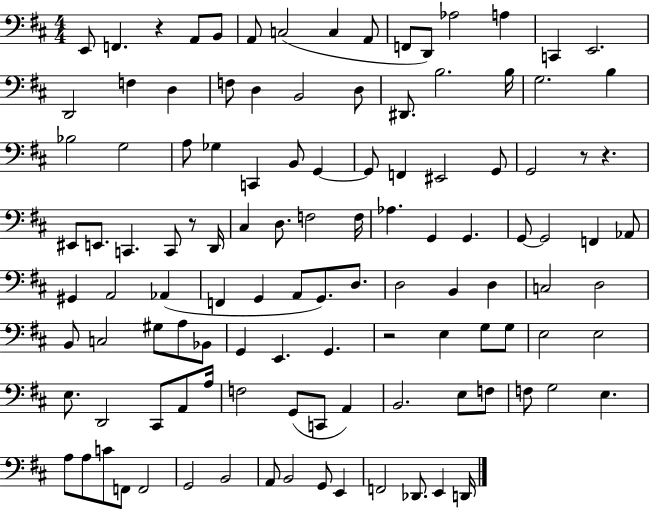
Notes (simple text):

E2/e F2/q. R/q A2/e B2/e A2/e C3/h C3/q A2/e F2/e D2/e Ab3/h A3/q C2/q E2/h. D2/h F3/q D3/q F3/e D3/q B2/h D3/e D#2/e. B3/h. B3/s G3/h. B3/q Bb3/h G3/h A3/e Gb3/q C2/q B2/e G2/q G2/e F2/q E#2/h G2/e G2/h R/e R/q. E#2/e E2/e. C2/q. C2/e R/e D2/s C#3/q D3/e. F3/h F3/s Ab3/q. G2/q G2/q. G2/e G2/h F2/q Ab2/e G#2/q A2/h Ab2/q F2/q G2/q A2/e G2/e. D3/e. D3/h B2/q D3/q C3/h D3/h B2/e C3/h G#3/e A3/e Bb2/e G2/q E2/q. G2/q. R/h E3/q G3/e G3/e E3/h E3/h E3/e. D2/h C#2/e A2/e A3/s F3/h G2/e C2/e A2/q B2/h. E3/e F3/e F3/e G3/h E3/q. A3/e A3/e C4/e F2/e F2/h G2/h B2/h A2/e B2/h G2/e E2/q F2/h Db2/e. E2/q D2/s